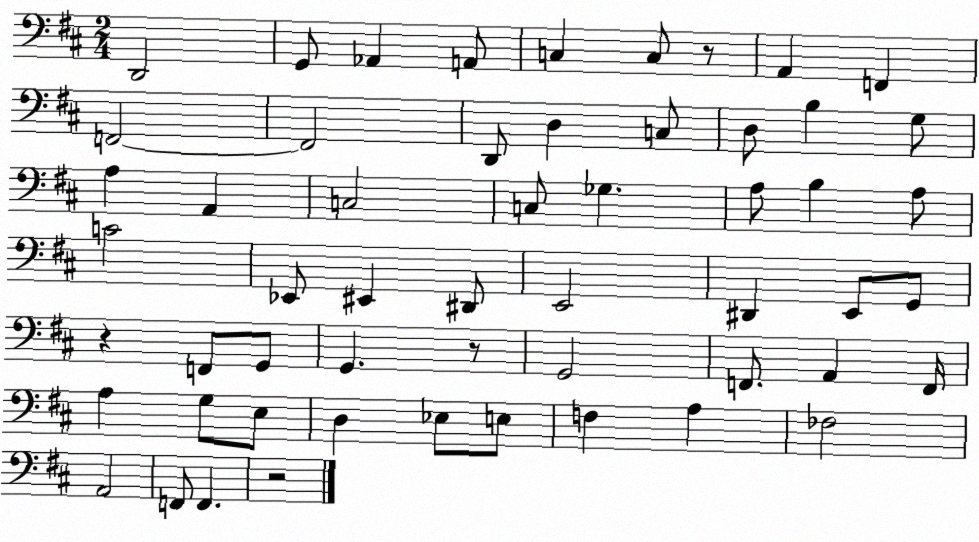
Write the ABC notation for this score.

X:1
T:
M:2/4
L:1/8
K:D clef=bass
D,,4 | G,, _A,,2 =A,, | =C,2 =C, z | A,,2 =F,,2 |
=F,,4- | =F,,4 | D,, D,2 =C, | D, B,2 G, |
A,2 A,,2 | =C,4 | =C, _G,3 | A, B,2 A, |
=C4 | _E,, ^E,,2 ^D,, | E,,4 | ^D,,2 E,, G,, |
z2 =F,, G,, | G,,3 z | G,,4 | =F,,3/2 A,,2 =F,,/2 |
A,2 G, E, | D,2 _E, =E, | =F,2 A,2 | _F,4 |
A,,4 | =F,, =F,,3 | z4 |]